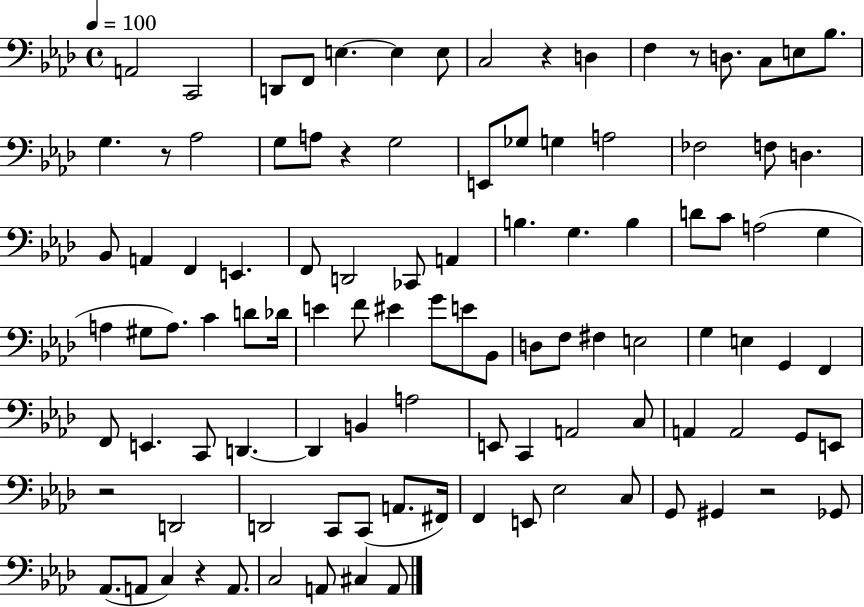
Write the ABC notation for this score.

X:1
T:
M:C
L:1/8
Q:1/4=100
K:Ab clef=bass
=A,,4 C,,4 | =D,, F,, =E,3- =E,2 =E, | C,4 z2 =D,2 | F,2 z =D,3/2 C, =E, B,3/2 |
G,3 z A,4 | G, =A, z2 G,4 | =E,, _G, =G,2 =A,4 | _F,4 =F, =D,3 |
B,, =A,,2 F,,2 =E,,3 | F,, =D,,4 _C,, =A,,2 | =B,3 G,3 =B,2 | =D C (=A,4 G,2 |
=A,2 ^G, =A,3/2) C2 =D _D/2 | =E2 F ^E2 G =E B,, | =D, F, ^F,2 =E,4 | G,2 =E,2 G,,2 F,,2 |
F,, =E,,3 C,, =D,,3- | =D,,2 =B,,2 =A,4 | =E,, C,,2 =A,,4 C, | =A,,2 =A,,4 G,, =E,, |
z4 =D,,4 | =D,,4 C,, (C,, =A,,3/2 ^F,,/2) | F,,2 =E,, _E,4 C, | G,, ^G,,2 z4 _G,, |
(A,,3/2 =A,, C,2) z2 =A,,3/2 | C,4 =A,, ^C,2 =A,, |]